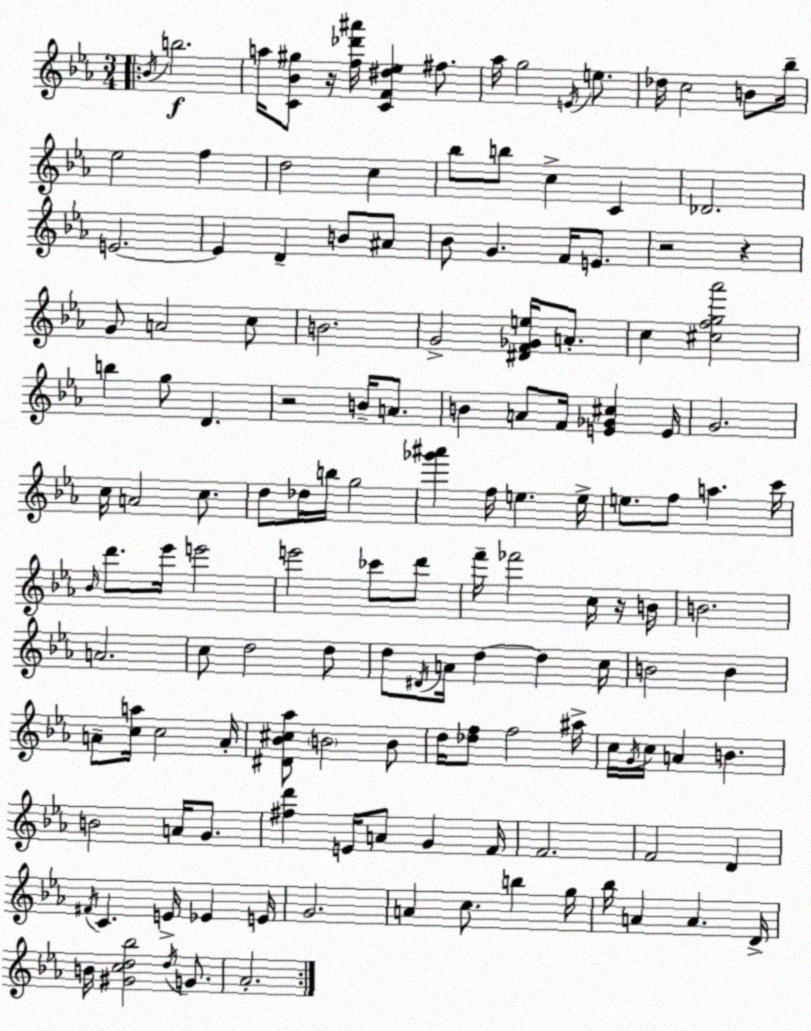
X:1
T:
M:3/4
L:1/8
K:Eb
|: {/B/2} !f!=b6 | =a/2 [CB^g] z/2 [f_d'^a']/2 [CF^de]2 ^f3/2 | a/2 g4 {/=E/2} =e3/2 | _d/2 c4 =B !tenuto!_b/2 |
e4 f2 | d4 c2 | b =b !accent!c2 C2 | _D6 |
=E6- | =E2 !tenuto!D2 =B ^A | B G3 F/2 =E3/2 | z4 z2 |
G =A4 c | =B6 | !accent!G4 [^DF_G=e]/2 .=A3/2 | c2 [^cfga']4 |
=b2 g D3 | z4 !tenuto!=B/2 =A3/2 | =B2 =A F/2 [=E_G^c]2 =E/2 | G6 |
c/2 =A4 c3/2 | d _d/2 =b/2 g4 | [_g'^a']2 f/2 =e3 !accent!=e/2 | =e3/2 f =a3 c'/2 |
{B/2} d'3/2 e'/2 =e'4 | =e'4 _c' d' | !tenuto!f'/2 _f'4 c/2 z/2 =B/2 | =B6 |
=A6 | c d4 d | d {/^D/2} =A/2 =d2- =d2 c/2 | =B4 =B2 |
!tenuto!=A [c=a]/2 c4 .=A/2 | [^DB^ca] =B4 =B | d/2 [_df] f4 !accent!^a/2 | c/2 {/G/2} c/2 =A2 =B3 |
=B4 =A/2 G3/2 | [^fd']2 =E/2 =A G2 =F/2 | F6 | F4 D2 |
{/^F/2} C3 !accent!=E/2 _E2 =E/2 | G6 | =A2 c3/2 =b2 g/2 | b/2 =A2 =A3 !accent!D/2 |
=B/2 [^Gcd_b]4 {/d/2} =G3/2 | .A6 :|